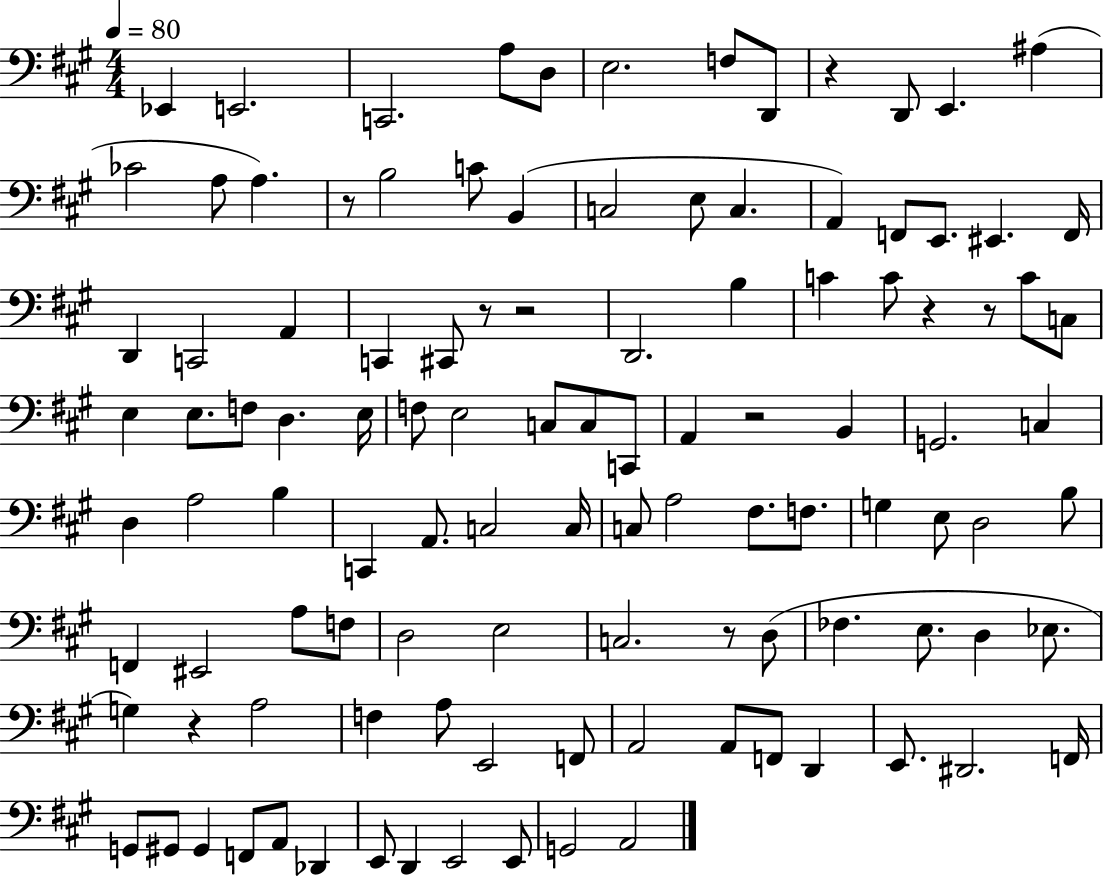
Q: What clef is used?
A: bass